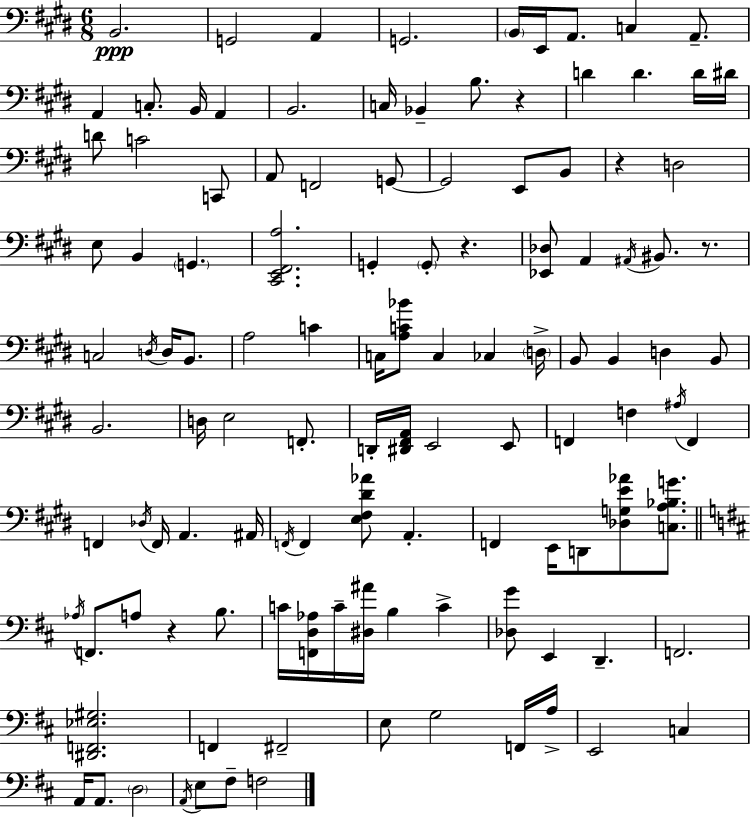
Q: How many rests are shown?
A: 5